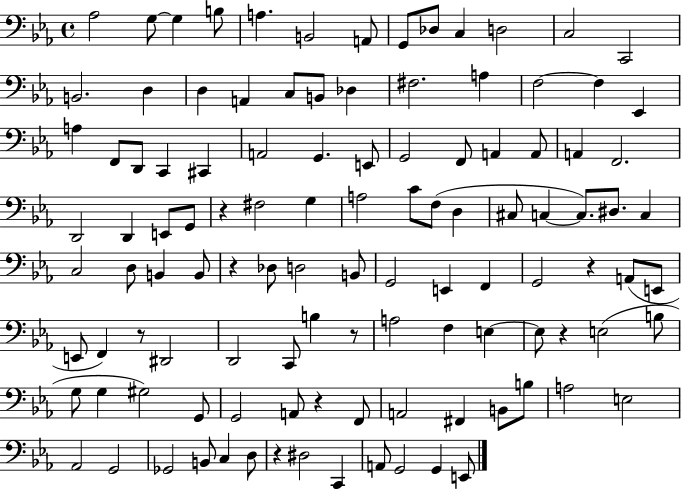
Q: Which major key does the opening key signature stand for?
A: Eb major